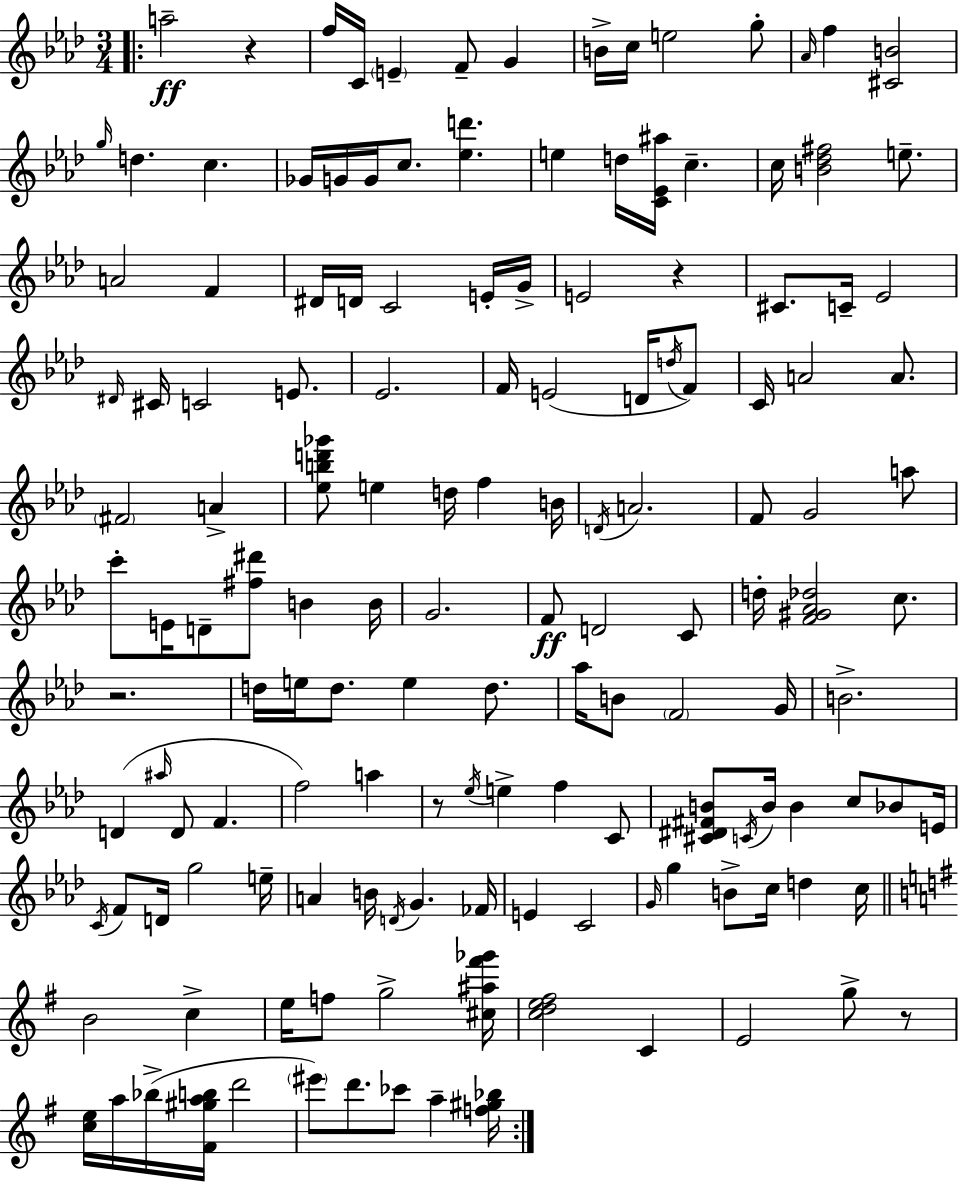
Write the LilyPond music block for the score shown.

{
  \clef treble
  \numericTimeSignature
  \time 3/4
  \key f \minor
  \repeat volta 2 { \bar ".|:" a''2--\ff r4 | f''16 c'16 \parenthesize e'4-- f'8-- g'4 | b'16-> c''16 e''2 g''8-. | \grace { aes'16 } f''4 <cis' b'>2 | \break \grace { g''16 } d''4. c''4. | ges'16 g'16 g'16 c''8. <ees'' d'''>4. | e''4 d''16 <c' ees' ais''>16 c''4.-- | c''16 <b' des'' fis''>2 e''8.-- | \break a'2 f'4 | dis'16 d'16 c'2 e'16-. g'16-> | e'2 r4 | cis'8. c'16-- ees'2 | \break \grace { dis'16 } cis'16 c'2 e'8. | ees'2. | f'16 e'2( d'16 \acciaccatura { d''16 }) f'8 | c'16 a'2 a'8. | \break \parenthesize fis'2 a'4-> | <ees'' b'' d''' ges'''>8 e''4 d''16 f''4 b'16 | \acciaccatura { d'16 } a'2. | f'8 g'2 a''8 | \break c'''8-. e'16 d'8-- <fis'' dis'''>8 b'4 b'16 | g'2. | f'8\ff d'2 c'8 | d''16-. <f' gis' aes' des''>2 c''8. | \break r2. | d''16 e''16 d''8. e''4 d''8. | aes''16 b'8 \parenthesize f'2 g'16 | b'2.-> | \break d'4( \grace { ais''16 } d'8 f'4. | f''2) a''4 | r8 \acciaccatura { ees''16 } e''4-> f''4 c'8 | <cis' dis' fis' b'>8 \acciaccatura { c'16 } b'16 b'4 c''8 bes'8 e'16 | \break \acciaccatura { c'16 } f'8 d'16 g''2 e''16-- | a'4 b'16 \acciaccatura { d'16 } g'4. fes'16 | e'4 c'2 | \grace { g'16 } g''4 b'8-> c''16 d''4 c''16 | \break \bar "||" \break \key g \major b'2 c''4-> | e''16 f''8 g''2-> <cis'' ais'' fis''' ges'''>16 | <c'' d'' e'' fis''>2 c'4 | e'2 g''8-> r8 | \break <c'' e''>16 a''16 bes''16->( <fis' gis'' a'' b''>16 d'''2 | \parenthesize eis'''8) d'''8. ces'''8 a''4-- <f'' gis'' bes''>16 | }
}